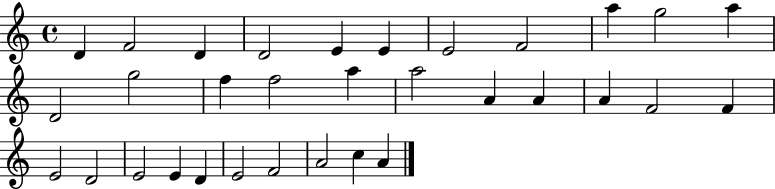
D4/q F4/h D4/q D4/h E4/q E4/q E4/h F4/h A5/q G5/h A5/q D4/h G5/h F5/q F5/h A5/q A5/h A4/q A4/q A4/q F4/h F4/q E4/h D4/h E4/h E4/q D4/q E4/h F4/h A4/h C5/q A4/q